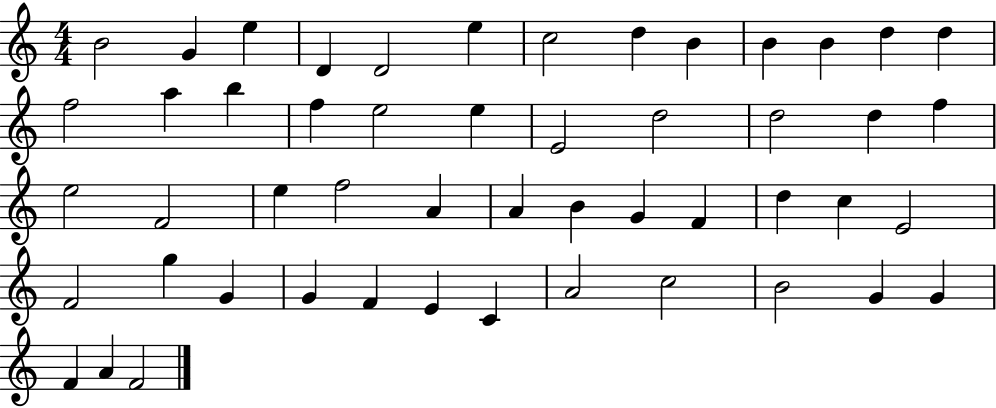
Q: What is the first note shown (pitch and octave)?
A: B4